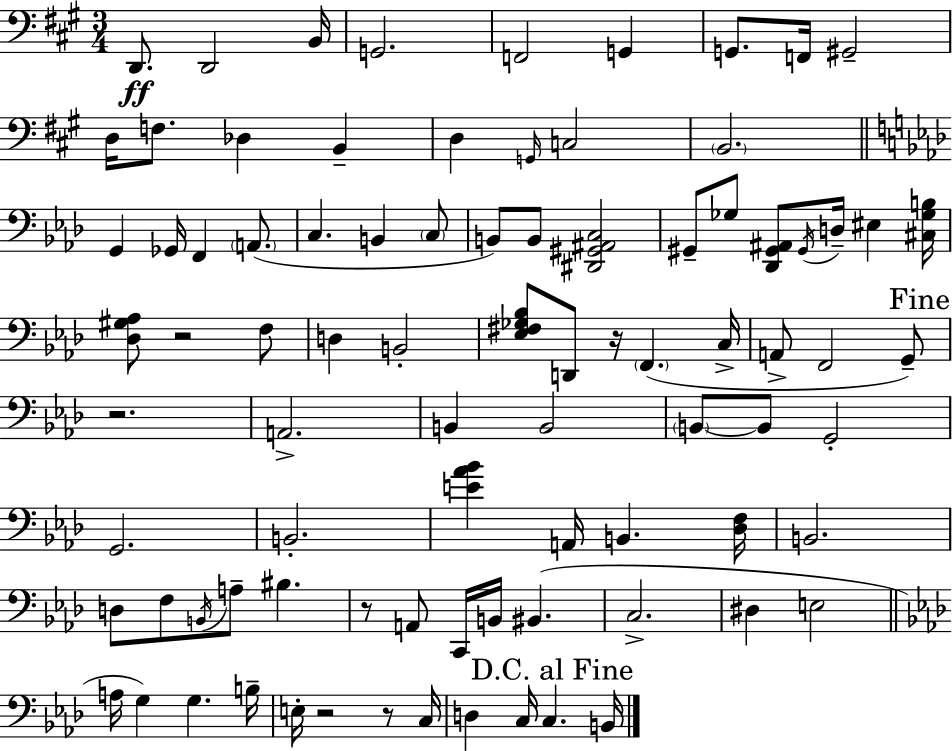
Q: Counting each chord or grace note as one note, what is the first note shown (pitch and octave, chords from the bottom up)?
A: D2